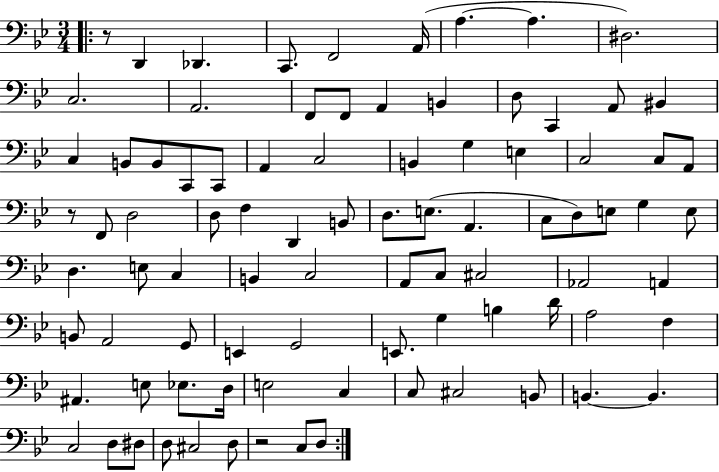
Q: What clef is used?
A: bass